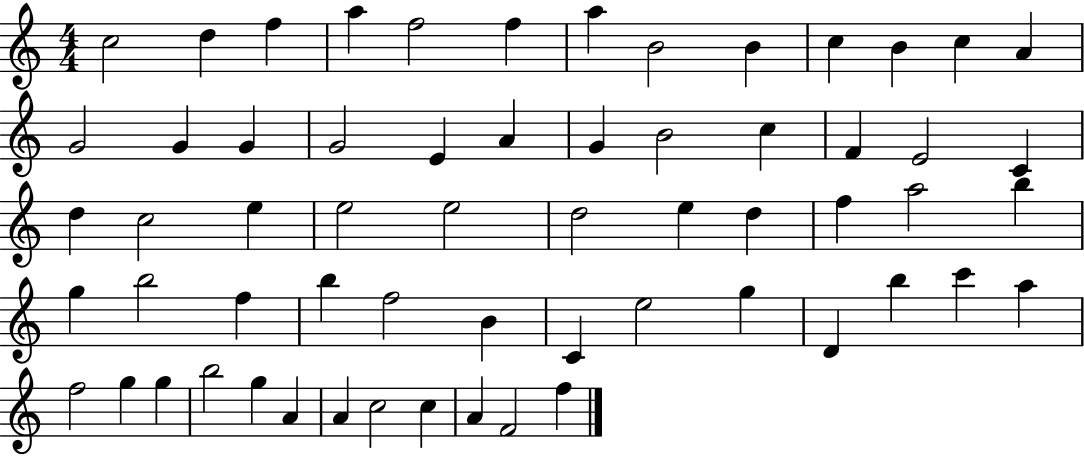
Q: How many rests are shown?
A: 0